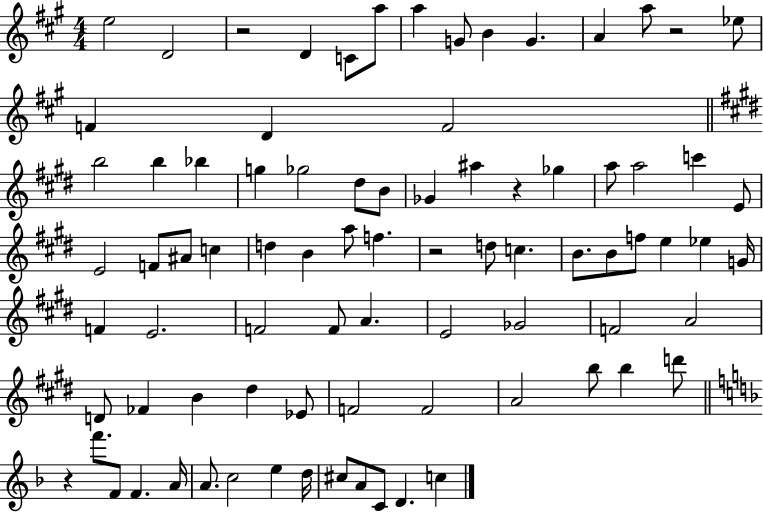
E5/h D4/h R/h D4/q C4/e A5/e A5/q G4/e B4/q G4/q. A4/q A5/e R/h Eb5/e F4/q D4/q F4/h B5/h B5/q Bb5/q G5/q Gb5/h D#5/e B4/e Gb4/q A#5/q R/q Gb5/q A5/e A5/h C6/q E4/e E4/h F4/e A#4/e C5/q D5/q B4/q A5/e F5/q. R/h D5/e C5/q. B4/e. B4/e F5/e E5/q Eb5/q G4/s F4/q E4/h. F4/h F4/e A4/q. E4/h Gb4/h F4/h A4/h D4/e Fb4/q B4/q D#5/q Eb4/e F4/h F4/h A4/h B5/e B5/q D6/e R/q F6/e. F4/e F4/q. A4/s A4/e. C5/h E5/q D5/s C#5/e A4/e C4/e D4/q. C5/q